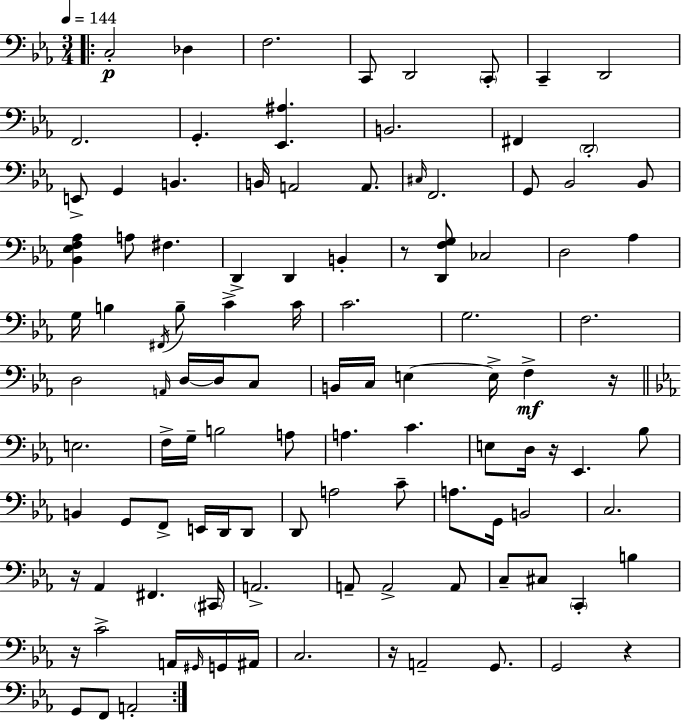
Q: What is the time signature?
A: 3/4